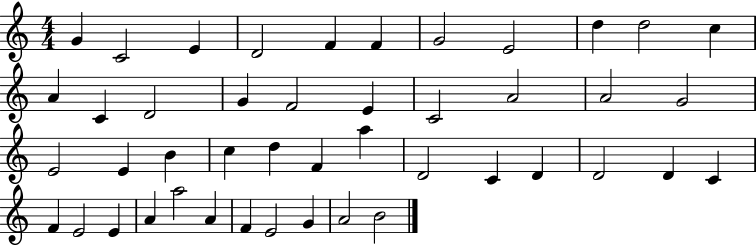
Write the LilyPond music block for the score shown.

{
  \clef treble
  \numericTimeSignature
  \time 4/4
  \key c \major
  g'4 c'2 e'4 | d'2 f'4 f'4 | g'2 e'2 | d''4 d''2 c''4 | \break a'4 c'4 d'2 | g'4 f'2 e'4 | c'2 a'2 | a'2 g'2 | \break e'2 e'4 b'4 | c''4 d''4 f'4 a''4 | d'2 c'4 d'4 | d'2 d'4 c'4 | \break f'4 e'2 e'4 | a'4 a''2 a'4 | f'4 e'2 g'4 | a'2 b'2 | \break \bar "|."
}